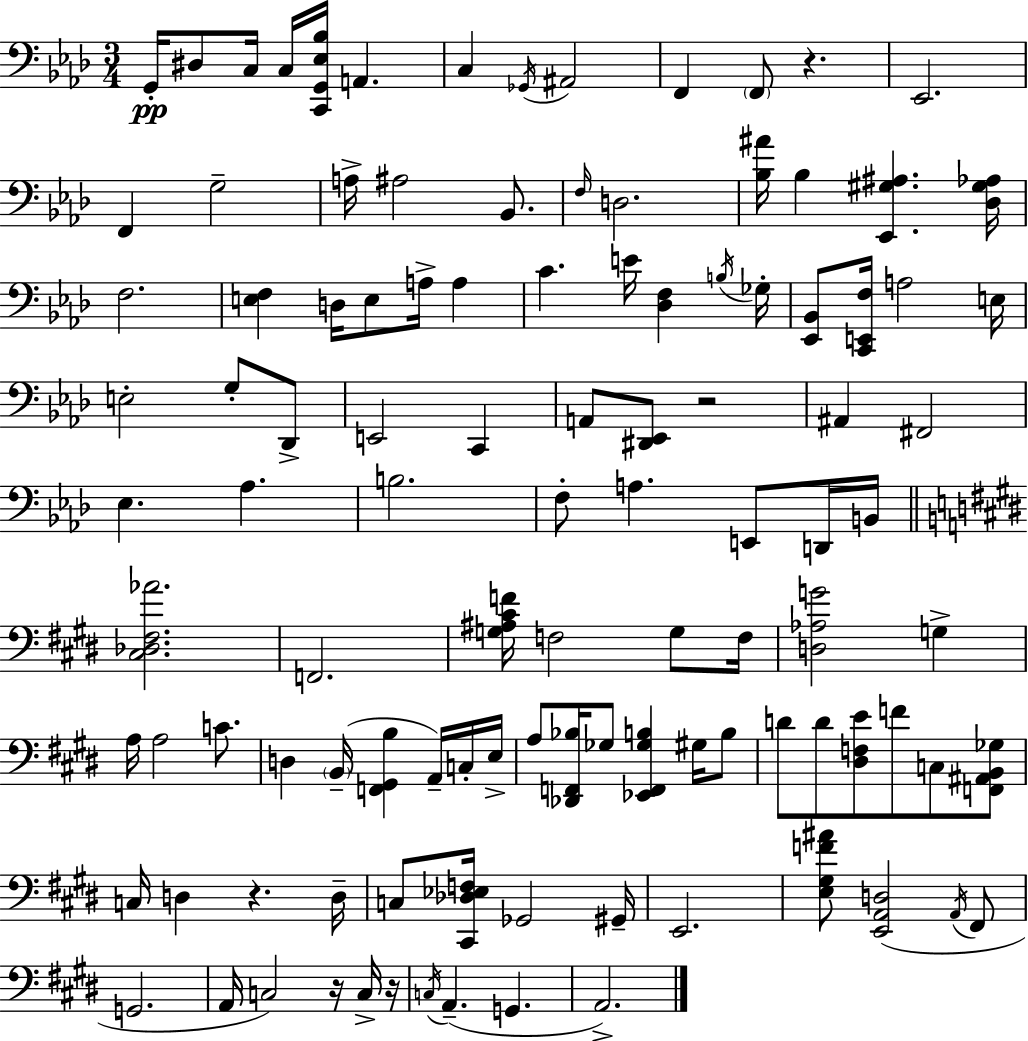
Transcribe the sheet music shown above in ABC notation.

X:1
T:
M:3/4
L:1/8
K:Ab clef=bass
!pp!.G,,/2 ^D, C,/2 C,/2 [C,,G,,E,B,]/2 =A,,3 | C,2 {/_G,,/2} ^A,,4 | F,,2 F,, z3 | E,,6 |
F,,2 !tenuto!G,4 | !accent!=A,/2 ^A,4 B,,3/2 | {F,/2} =D,6 | [B,^A]/2 B,2 [E,,^G,^A,]3 [D,^G,_A,]/2 |
F,6 | [=E,F,]2 =D,/2 =E, !accent!=A,/2 =A,2 | C3 =E/2 [D,F,]2 {/=B,/2} ._G,/2 | [E,,B,,] [C,,=E,,F,]/2 =A,4 =E,/2 |
.=E,4 .G, !accent!D,, | =E,,4 C,,2 | =A,, [^D,,E,,] z4 | ^A,,2 ^F,,4 |
E,3 A,3 | =B,6 | .F, =A,3 =E,, =D,,/2 =B,,/2 ||
K:E clef=bass
[C,_D,F,_A]6 | =F,,6 | [=G,^A,C=F]/2 =F,4 =G, =F,/2 | [=D,_A,=G]4 !accent!=G,2 |
A,/2 A,4 =C3/2 | =D,2 (!tenuto!B,,/2 [=F,,G,,B,]2 !tenuto!A,,/2) .=C,/2 !accent!E,/2 | A, [_D,,=F,,_B,]/2 _G, [_E,,=F,,_G,=B,]2 ^G,/2 =B, | =D =D [^D,=F,E] =F =C, [=F,,^A,,B,,_G,] |
=C,/2 =D,2 z3 !tenuto!=D,/2 | =C, [^C,,_D,_E,=F,]/2 _G,,4 !tenuto!^G,,/2 | E,,6 | [E,G,=F^A] ([E,,=A,,=D,]4 {/=A,,/2} ^F,, |
=G,,6 | A,,/2 =C,4) z/2 !accent!=C,/2 z/2 | {/=C,/2} (!tenuto!A,,3 =G,,3 | !accent!A,,6) |]